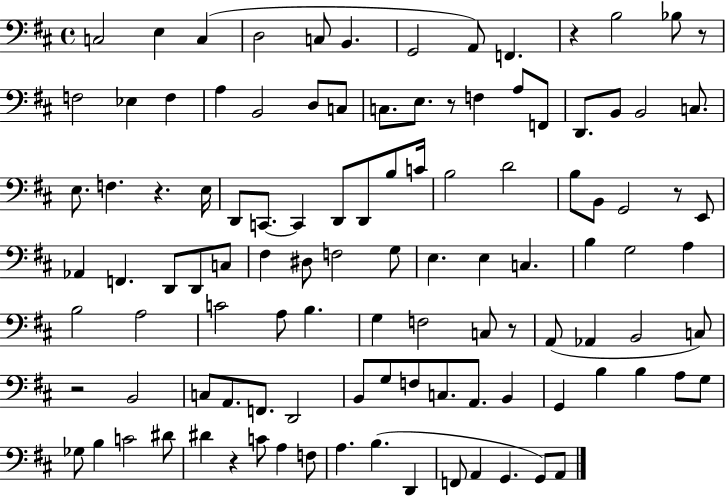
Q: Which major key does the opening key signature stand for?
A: D major